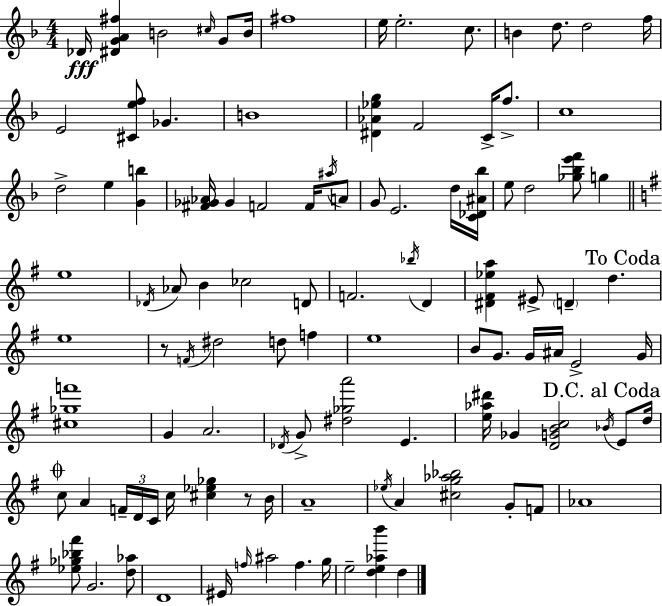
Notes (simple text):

Db4/s [D#4,G4,A4,F#5]/q B4/h {C#5/s} G4/e B4/s F#5/w E5/s E5/h. C5/e. B4/q D5/e. D5/h F5/s E4/h [C#4,E5,F5]/e Gb4/q. B4/w [D#4,Ab4,Eb5,G5]/q F4/h C4/s F5/e. C5/w D5/h E5/q [G4,B5]/q [F#4,Gb4,Ab4]/s Gb4/q F4/h F4/s {A#5/s} A4/e G4/e E4/h. D5/s [C4,Db4,A#4,Bb5]/s E5/e D5/h [Gb5,Bb5,E6,F6]/e G5/q E5/w {Db4/s} Ab4/e B4/q Cb5/h D4/e F4/h. {Bb5/s} D4/q [D#4,F#4,Eb5,A5]/q E#4/e D4/q D5/q. E5/w R/e {F4/s} D#5/h D5/e F5/q E5/w B4/e G4/e. G4/s A#4/s E4/h G4/s [C#5,Gb5,F6]/w G4/q A4/h. {Db4/s} G4/e [D#5,Gb5,A6]/h E4/q. [E5,Ab5,D#6]/s Gb4/q [D4,G4,B4,C5]/h {Bb4/s} E4/e D5/s C5/e A4/q 3(F4/s D4/s C4/s) C5/s [C#5,Eb5,Gb5]/q R/e B4/s A4/w {Eb5/s} A4/q [C#5,G5,Ab5,Bb5]/h G4/e F4/e Ab4/w [Eb5,Gb5,Bb5,F#6]/e G4/h. [D5,Ab5]/e D4/w E#4/s {F5/s} A#5/h F5/q. G5/s E5/h [D5,E5,Ab5,B6]/q D5/q